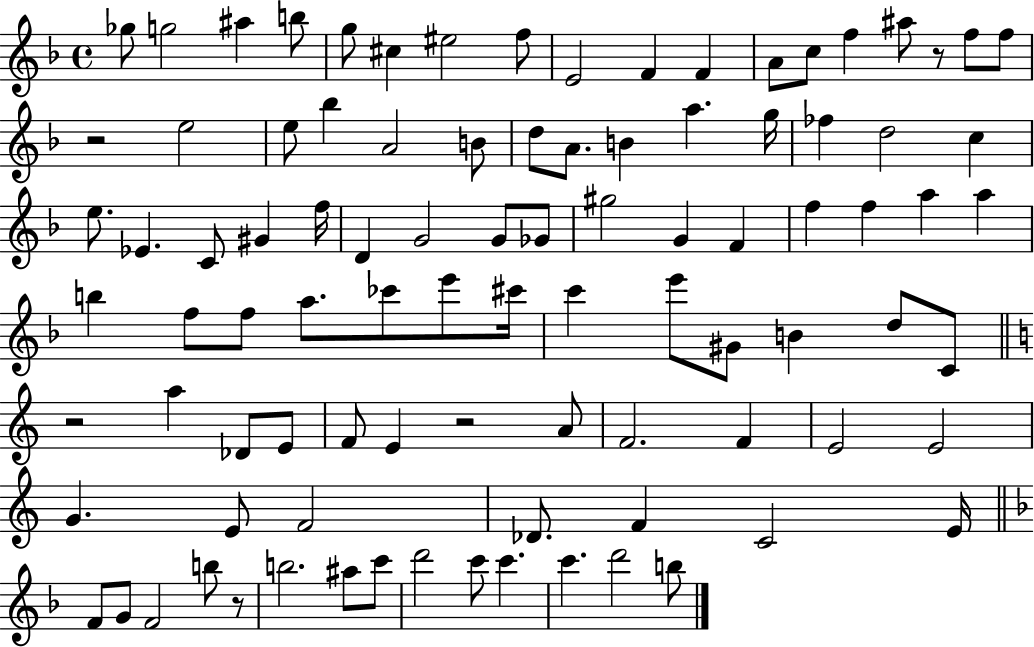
X:1
T:
M:C
L:1/8
K:F
_g =g4 ^a2 =b | g ^c2 ^e4 f | E4 F2 F2 | A c f2 ^a z f f |
z4 e4 | e b2 A4 =B | d A3/2 =B2 a3 g/2 | _f2 d4 c2 |
e3/2 _E3 C ^G2 f/2 | D2 G4 G _G | ^g4 =G2 F2 | f2 f2 a2 a2 |
=b2 f f a3/2 _c' e' ^c'/2 | c'2 e' ^G =B2 d C ||
K:C
z4 a2 _D E | F E2 z4 A | F6 F2 | E4 E4 |
G3 E F4 | _D3/2 F2 C4 E/2 ||
K:F
F G F4 =b z | =b6 ^a c' | d'4 c' c'3 | c'3 d'4 =b |]